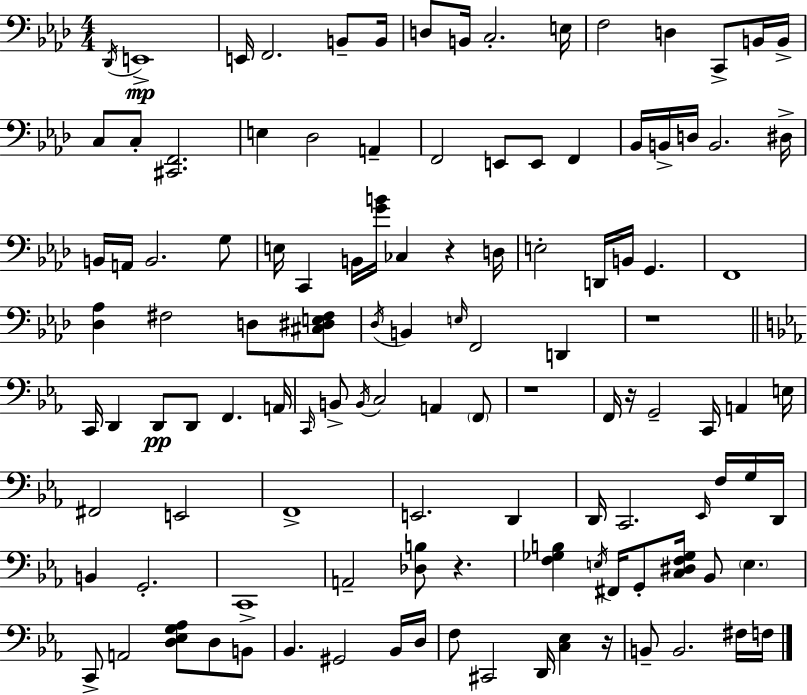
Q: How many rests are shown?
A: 6